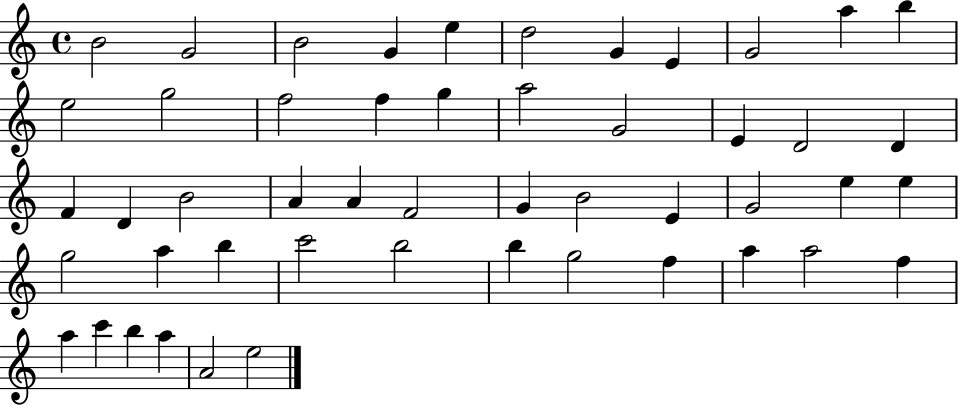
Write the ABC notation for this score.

X:1
T:
M:C
L:1/8
K:C
B4 G4 | B4 G2 e2 | d4 G2 E2 | G4 a2 b2 |
e4 g4 | f4 f2 g2 | a4 G4 | E2 D4 D2 |
F2 D2 B4 | A2 A2 F4 | G2 B4 E2 | G4 e2 e2 |
g4 a2 b2 | c'4 b4 | b2 g4 f2 | a2 a4 f2 |
a2 c'2 b2 a2 | A4 e4 |]